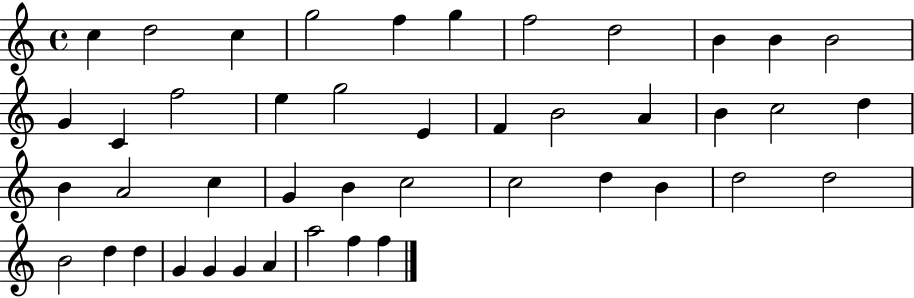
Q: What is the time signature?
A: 4/4